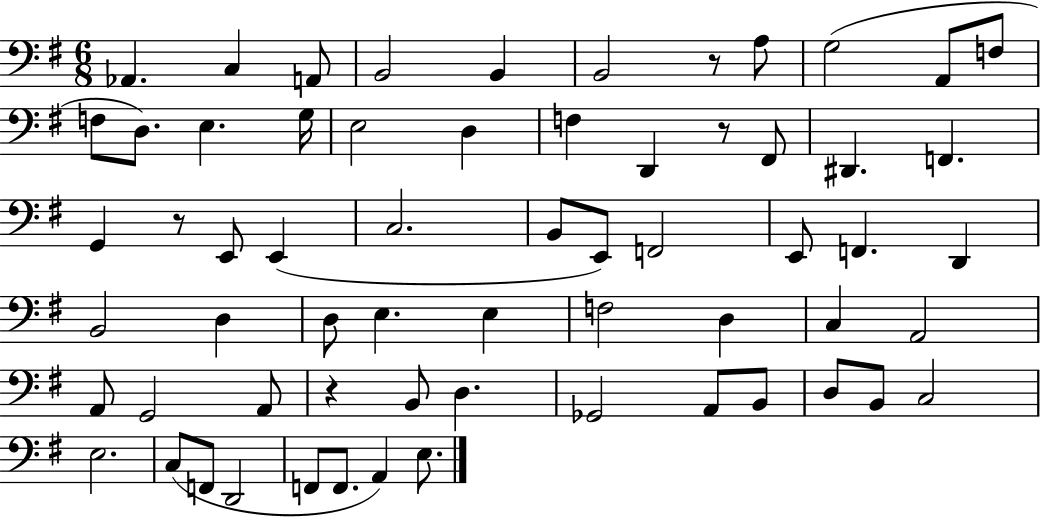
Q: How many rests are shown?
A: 4